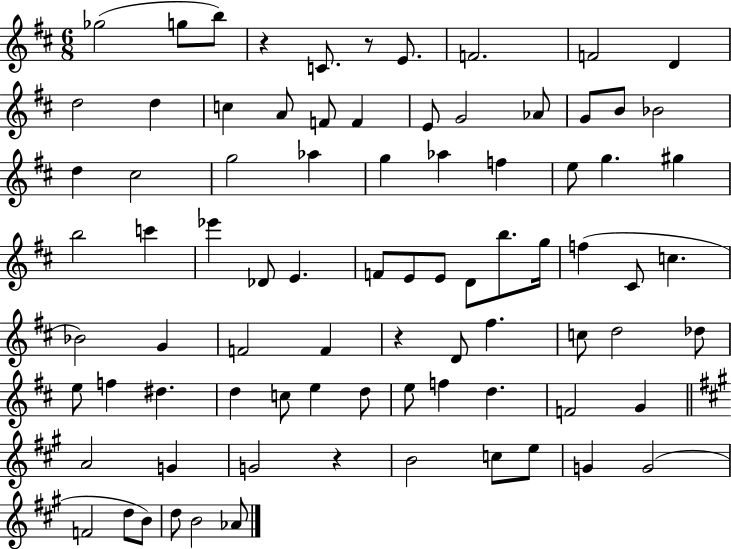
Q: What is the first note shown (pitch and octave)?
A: Gb5